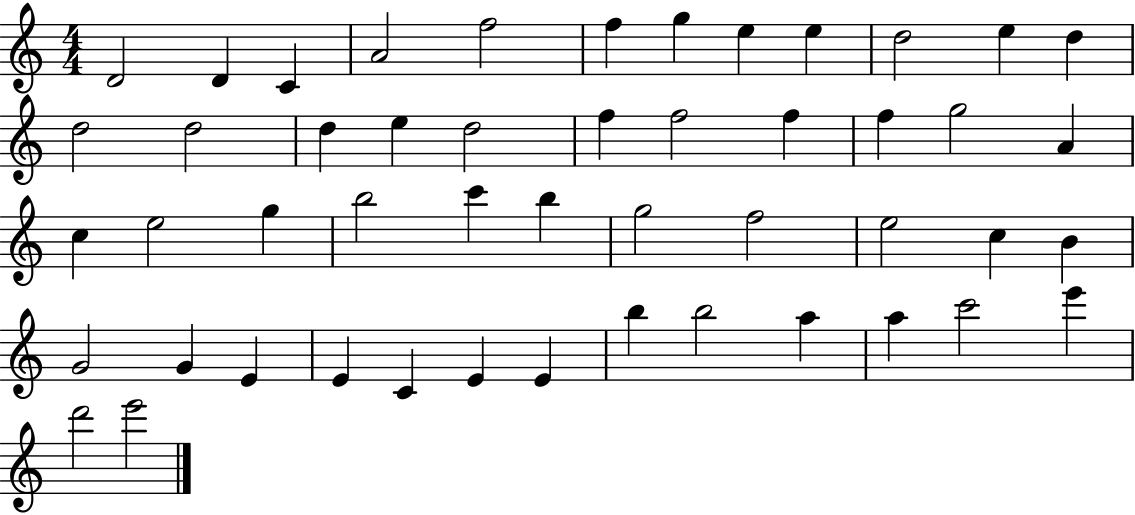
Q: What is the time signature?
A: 4/4